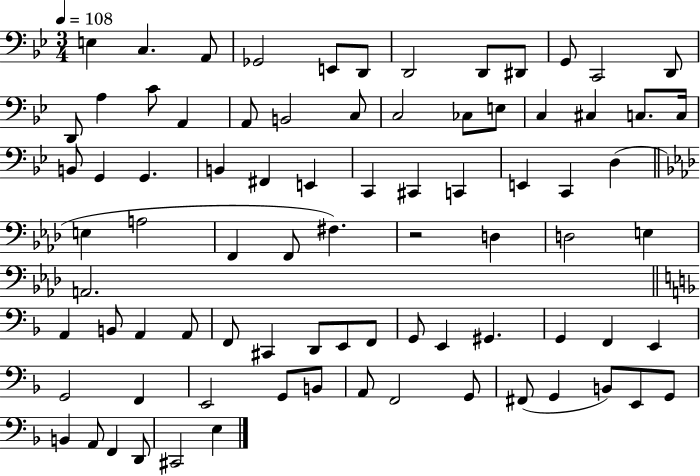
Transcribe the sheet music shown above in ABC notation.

X:1
T:
M:3/4
L:1/8
Q:1/4=108
K:Bb clef=bass
=E,2 C,3 A,, | _G,,4 =E,, D,, | D,,4 D,, ^D,, | G,, C,,4 D,, |
D,, A,2 C A,,2 | A,, =B,,4 C, | C,4 _C, =E, | C,2 ^C,2 =C,3/2 =C,/2 |
=B,, G,,2 G,,3 | =B,,2 ^F,,2 =E,,2 | C,,2 ^C,,2 =C,,2 | =E,,2 C,,2 (D,2 ||
K:Ab clef=bass
=E,2 =A,4 | F,,2 F,, ^F,3) | z4 =D,2 | =D,4 =E,2 |
=A,,6 ||
K:F clef=bass
A,,2 =B,, A,,2 A,, | F,, ^C,,2 D,, E,, F,, | G,, E,,2 ^G,,3 | G,,2 F,,2 E,,2 |
G,,4 F,,2 | E,,4 G,, =B,, | A,, F,,4 G,, | (^F,, G,,2 =B,,) E,, G,, |
=B,,2 A,, F,,2 D,, | ^C,,4 E,2 |]